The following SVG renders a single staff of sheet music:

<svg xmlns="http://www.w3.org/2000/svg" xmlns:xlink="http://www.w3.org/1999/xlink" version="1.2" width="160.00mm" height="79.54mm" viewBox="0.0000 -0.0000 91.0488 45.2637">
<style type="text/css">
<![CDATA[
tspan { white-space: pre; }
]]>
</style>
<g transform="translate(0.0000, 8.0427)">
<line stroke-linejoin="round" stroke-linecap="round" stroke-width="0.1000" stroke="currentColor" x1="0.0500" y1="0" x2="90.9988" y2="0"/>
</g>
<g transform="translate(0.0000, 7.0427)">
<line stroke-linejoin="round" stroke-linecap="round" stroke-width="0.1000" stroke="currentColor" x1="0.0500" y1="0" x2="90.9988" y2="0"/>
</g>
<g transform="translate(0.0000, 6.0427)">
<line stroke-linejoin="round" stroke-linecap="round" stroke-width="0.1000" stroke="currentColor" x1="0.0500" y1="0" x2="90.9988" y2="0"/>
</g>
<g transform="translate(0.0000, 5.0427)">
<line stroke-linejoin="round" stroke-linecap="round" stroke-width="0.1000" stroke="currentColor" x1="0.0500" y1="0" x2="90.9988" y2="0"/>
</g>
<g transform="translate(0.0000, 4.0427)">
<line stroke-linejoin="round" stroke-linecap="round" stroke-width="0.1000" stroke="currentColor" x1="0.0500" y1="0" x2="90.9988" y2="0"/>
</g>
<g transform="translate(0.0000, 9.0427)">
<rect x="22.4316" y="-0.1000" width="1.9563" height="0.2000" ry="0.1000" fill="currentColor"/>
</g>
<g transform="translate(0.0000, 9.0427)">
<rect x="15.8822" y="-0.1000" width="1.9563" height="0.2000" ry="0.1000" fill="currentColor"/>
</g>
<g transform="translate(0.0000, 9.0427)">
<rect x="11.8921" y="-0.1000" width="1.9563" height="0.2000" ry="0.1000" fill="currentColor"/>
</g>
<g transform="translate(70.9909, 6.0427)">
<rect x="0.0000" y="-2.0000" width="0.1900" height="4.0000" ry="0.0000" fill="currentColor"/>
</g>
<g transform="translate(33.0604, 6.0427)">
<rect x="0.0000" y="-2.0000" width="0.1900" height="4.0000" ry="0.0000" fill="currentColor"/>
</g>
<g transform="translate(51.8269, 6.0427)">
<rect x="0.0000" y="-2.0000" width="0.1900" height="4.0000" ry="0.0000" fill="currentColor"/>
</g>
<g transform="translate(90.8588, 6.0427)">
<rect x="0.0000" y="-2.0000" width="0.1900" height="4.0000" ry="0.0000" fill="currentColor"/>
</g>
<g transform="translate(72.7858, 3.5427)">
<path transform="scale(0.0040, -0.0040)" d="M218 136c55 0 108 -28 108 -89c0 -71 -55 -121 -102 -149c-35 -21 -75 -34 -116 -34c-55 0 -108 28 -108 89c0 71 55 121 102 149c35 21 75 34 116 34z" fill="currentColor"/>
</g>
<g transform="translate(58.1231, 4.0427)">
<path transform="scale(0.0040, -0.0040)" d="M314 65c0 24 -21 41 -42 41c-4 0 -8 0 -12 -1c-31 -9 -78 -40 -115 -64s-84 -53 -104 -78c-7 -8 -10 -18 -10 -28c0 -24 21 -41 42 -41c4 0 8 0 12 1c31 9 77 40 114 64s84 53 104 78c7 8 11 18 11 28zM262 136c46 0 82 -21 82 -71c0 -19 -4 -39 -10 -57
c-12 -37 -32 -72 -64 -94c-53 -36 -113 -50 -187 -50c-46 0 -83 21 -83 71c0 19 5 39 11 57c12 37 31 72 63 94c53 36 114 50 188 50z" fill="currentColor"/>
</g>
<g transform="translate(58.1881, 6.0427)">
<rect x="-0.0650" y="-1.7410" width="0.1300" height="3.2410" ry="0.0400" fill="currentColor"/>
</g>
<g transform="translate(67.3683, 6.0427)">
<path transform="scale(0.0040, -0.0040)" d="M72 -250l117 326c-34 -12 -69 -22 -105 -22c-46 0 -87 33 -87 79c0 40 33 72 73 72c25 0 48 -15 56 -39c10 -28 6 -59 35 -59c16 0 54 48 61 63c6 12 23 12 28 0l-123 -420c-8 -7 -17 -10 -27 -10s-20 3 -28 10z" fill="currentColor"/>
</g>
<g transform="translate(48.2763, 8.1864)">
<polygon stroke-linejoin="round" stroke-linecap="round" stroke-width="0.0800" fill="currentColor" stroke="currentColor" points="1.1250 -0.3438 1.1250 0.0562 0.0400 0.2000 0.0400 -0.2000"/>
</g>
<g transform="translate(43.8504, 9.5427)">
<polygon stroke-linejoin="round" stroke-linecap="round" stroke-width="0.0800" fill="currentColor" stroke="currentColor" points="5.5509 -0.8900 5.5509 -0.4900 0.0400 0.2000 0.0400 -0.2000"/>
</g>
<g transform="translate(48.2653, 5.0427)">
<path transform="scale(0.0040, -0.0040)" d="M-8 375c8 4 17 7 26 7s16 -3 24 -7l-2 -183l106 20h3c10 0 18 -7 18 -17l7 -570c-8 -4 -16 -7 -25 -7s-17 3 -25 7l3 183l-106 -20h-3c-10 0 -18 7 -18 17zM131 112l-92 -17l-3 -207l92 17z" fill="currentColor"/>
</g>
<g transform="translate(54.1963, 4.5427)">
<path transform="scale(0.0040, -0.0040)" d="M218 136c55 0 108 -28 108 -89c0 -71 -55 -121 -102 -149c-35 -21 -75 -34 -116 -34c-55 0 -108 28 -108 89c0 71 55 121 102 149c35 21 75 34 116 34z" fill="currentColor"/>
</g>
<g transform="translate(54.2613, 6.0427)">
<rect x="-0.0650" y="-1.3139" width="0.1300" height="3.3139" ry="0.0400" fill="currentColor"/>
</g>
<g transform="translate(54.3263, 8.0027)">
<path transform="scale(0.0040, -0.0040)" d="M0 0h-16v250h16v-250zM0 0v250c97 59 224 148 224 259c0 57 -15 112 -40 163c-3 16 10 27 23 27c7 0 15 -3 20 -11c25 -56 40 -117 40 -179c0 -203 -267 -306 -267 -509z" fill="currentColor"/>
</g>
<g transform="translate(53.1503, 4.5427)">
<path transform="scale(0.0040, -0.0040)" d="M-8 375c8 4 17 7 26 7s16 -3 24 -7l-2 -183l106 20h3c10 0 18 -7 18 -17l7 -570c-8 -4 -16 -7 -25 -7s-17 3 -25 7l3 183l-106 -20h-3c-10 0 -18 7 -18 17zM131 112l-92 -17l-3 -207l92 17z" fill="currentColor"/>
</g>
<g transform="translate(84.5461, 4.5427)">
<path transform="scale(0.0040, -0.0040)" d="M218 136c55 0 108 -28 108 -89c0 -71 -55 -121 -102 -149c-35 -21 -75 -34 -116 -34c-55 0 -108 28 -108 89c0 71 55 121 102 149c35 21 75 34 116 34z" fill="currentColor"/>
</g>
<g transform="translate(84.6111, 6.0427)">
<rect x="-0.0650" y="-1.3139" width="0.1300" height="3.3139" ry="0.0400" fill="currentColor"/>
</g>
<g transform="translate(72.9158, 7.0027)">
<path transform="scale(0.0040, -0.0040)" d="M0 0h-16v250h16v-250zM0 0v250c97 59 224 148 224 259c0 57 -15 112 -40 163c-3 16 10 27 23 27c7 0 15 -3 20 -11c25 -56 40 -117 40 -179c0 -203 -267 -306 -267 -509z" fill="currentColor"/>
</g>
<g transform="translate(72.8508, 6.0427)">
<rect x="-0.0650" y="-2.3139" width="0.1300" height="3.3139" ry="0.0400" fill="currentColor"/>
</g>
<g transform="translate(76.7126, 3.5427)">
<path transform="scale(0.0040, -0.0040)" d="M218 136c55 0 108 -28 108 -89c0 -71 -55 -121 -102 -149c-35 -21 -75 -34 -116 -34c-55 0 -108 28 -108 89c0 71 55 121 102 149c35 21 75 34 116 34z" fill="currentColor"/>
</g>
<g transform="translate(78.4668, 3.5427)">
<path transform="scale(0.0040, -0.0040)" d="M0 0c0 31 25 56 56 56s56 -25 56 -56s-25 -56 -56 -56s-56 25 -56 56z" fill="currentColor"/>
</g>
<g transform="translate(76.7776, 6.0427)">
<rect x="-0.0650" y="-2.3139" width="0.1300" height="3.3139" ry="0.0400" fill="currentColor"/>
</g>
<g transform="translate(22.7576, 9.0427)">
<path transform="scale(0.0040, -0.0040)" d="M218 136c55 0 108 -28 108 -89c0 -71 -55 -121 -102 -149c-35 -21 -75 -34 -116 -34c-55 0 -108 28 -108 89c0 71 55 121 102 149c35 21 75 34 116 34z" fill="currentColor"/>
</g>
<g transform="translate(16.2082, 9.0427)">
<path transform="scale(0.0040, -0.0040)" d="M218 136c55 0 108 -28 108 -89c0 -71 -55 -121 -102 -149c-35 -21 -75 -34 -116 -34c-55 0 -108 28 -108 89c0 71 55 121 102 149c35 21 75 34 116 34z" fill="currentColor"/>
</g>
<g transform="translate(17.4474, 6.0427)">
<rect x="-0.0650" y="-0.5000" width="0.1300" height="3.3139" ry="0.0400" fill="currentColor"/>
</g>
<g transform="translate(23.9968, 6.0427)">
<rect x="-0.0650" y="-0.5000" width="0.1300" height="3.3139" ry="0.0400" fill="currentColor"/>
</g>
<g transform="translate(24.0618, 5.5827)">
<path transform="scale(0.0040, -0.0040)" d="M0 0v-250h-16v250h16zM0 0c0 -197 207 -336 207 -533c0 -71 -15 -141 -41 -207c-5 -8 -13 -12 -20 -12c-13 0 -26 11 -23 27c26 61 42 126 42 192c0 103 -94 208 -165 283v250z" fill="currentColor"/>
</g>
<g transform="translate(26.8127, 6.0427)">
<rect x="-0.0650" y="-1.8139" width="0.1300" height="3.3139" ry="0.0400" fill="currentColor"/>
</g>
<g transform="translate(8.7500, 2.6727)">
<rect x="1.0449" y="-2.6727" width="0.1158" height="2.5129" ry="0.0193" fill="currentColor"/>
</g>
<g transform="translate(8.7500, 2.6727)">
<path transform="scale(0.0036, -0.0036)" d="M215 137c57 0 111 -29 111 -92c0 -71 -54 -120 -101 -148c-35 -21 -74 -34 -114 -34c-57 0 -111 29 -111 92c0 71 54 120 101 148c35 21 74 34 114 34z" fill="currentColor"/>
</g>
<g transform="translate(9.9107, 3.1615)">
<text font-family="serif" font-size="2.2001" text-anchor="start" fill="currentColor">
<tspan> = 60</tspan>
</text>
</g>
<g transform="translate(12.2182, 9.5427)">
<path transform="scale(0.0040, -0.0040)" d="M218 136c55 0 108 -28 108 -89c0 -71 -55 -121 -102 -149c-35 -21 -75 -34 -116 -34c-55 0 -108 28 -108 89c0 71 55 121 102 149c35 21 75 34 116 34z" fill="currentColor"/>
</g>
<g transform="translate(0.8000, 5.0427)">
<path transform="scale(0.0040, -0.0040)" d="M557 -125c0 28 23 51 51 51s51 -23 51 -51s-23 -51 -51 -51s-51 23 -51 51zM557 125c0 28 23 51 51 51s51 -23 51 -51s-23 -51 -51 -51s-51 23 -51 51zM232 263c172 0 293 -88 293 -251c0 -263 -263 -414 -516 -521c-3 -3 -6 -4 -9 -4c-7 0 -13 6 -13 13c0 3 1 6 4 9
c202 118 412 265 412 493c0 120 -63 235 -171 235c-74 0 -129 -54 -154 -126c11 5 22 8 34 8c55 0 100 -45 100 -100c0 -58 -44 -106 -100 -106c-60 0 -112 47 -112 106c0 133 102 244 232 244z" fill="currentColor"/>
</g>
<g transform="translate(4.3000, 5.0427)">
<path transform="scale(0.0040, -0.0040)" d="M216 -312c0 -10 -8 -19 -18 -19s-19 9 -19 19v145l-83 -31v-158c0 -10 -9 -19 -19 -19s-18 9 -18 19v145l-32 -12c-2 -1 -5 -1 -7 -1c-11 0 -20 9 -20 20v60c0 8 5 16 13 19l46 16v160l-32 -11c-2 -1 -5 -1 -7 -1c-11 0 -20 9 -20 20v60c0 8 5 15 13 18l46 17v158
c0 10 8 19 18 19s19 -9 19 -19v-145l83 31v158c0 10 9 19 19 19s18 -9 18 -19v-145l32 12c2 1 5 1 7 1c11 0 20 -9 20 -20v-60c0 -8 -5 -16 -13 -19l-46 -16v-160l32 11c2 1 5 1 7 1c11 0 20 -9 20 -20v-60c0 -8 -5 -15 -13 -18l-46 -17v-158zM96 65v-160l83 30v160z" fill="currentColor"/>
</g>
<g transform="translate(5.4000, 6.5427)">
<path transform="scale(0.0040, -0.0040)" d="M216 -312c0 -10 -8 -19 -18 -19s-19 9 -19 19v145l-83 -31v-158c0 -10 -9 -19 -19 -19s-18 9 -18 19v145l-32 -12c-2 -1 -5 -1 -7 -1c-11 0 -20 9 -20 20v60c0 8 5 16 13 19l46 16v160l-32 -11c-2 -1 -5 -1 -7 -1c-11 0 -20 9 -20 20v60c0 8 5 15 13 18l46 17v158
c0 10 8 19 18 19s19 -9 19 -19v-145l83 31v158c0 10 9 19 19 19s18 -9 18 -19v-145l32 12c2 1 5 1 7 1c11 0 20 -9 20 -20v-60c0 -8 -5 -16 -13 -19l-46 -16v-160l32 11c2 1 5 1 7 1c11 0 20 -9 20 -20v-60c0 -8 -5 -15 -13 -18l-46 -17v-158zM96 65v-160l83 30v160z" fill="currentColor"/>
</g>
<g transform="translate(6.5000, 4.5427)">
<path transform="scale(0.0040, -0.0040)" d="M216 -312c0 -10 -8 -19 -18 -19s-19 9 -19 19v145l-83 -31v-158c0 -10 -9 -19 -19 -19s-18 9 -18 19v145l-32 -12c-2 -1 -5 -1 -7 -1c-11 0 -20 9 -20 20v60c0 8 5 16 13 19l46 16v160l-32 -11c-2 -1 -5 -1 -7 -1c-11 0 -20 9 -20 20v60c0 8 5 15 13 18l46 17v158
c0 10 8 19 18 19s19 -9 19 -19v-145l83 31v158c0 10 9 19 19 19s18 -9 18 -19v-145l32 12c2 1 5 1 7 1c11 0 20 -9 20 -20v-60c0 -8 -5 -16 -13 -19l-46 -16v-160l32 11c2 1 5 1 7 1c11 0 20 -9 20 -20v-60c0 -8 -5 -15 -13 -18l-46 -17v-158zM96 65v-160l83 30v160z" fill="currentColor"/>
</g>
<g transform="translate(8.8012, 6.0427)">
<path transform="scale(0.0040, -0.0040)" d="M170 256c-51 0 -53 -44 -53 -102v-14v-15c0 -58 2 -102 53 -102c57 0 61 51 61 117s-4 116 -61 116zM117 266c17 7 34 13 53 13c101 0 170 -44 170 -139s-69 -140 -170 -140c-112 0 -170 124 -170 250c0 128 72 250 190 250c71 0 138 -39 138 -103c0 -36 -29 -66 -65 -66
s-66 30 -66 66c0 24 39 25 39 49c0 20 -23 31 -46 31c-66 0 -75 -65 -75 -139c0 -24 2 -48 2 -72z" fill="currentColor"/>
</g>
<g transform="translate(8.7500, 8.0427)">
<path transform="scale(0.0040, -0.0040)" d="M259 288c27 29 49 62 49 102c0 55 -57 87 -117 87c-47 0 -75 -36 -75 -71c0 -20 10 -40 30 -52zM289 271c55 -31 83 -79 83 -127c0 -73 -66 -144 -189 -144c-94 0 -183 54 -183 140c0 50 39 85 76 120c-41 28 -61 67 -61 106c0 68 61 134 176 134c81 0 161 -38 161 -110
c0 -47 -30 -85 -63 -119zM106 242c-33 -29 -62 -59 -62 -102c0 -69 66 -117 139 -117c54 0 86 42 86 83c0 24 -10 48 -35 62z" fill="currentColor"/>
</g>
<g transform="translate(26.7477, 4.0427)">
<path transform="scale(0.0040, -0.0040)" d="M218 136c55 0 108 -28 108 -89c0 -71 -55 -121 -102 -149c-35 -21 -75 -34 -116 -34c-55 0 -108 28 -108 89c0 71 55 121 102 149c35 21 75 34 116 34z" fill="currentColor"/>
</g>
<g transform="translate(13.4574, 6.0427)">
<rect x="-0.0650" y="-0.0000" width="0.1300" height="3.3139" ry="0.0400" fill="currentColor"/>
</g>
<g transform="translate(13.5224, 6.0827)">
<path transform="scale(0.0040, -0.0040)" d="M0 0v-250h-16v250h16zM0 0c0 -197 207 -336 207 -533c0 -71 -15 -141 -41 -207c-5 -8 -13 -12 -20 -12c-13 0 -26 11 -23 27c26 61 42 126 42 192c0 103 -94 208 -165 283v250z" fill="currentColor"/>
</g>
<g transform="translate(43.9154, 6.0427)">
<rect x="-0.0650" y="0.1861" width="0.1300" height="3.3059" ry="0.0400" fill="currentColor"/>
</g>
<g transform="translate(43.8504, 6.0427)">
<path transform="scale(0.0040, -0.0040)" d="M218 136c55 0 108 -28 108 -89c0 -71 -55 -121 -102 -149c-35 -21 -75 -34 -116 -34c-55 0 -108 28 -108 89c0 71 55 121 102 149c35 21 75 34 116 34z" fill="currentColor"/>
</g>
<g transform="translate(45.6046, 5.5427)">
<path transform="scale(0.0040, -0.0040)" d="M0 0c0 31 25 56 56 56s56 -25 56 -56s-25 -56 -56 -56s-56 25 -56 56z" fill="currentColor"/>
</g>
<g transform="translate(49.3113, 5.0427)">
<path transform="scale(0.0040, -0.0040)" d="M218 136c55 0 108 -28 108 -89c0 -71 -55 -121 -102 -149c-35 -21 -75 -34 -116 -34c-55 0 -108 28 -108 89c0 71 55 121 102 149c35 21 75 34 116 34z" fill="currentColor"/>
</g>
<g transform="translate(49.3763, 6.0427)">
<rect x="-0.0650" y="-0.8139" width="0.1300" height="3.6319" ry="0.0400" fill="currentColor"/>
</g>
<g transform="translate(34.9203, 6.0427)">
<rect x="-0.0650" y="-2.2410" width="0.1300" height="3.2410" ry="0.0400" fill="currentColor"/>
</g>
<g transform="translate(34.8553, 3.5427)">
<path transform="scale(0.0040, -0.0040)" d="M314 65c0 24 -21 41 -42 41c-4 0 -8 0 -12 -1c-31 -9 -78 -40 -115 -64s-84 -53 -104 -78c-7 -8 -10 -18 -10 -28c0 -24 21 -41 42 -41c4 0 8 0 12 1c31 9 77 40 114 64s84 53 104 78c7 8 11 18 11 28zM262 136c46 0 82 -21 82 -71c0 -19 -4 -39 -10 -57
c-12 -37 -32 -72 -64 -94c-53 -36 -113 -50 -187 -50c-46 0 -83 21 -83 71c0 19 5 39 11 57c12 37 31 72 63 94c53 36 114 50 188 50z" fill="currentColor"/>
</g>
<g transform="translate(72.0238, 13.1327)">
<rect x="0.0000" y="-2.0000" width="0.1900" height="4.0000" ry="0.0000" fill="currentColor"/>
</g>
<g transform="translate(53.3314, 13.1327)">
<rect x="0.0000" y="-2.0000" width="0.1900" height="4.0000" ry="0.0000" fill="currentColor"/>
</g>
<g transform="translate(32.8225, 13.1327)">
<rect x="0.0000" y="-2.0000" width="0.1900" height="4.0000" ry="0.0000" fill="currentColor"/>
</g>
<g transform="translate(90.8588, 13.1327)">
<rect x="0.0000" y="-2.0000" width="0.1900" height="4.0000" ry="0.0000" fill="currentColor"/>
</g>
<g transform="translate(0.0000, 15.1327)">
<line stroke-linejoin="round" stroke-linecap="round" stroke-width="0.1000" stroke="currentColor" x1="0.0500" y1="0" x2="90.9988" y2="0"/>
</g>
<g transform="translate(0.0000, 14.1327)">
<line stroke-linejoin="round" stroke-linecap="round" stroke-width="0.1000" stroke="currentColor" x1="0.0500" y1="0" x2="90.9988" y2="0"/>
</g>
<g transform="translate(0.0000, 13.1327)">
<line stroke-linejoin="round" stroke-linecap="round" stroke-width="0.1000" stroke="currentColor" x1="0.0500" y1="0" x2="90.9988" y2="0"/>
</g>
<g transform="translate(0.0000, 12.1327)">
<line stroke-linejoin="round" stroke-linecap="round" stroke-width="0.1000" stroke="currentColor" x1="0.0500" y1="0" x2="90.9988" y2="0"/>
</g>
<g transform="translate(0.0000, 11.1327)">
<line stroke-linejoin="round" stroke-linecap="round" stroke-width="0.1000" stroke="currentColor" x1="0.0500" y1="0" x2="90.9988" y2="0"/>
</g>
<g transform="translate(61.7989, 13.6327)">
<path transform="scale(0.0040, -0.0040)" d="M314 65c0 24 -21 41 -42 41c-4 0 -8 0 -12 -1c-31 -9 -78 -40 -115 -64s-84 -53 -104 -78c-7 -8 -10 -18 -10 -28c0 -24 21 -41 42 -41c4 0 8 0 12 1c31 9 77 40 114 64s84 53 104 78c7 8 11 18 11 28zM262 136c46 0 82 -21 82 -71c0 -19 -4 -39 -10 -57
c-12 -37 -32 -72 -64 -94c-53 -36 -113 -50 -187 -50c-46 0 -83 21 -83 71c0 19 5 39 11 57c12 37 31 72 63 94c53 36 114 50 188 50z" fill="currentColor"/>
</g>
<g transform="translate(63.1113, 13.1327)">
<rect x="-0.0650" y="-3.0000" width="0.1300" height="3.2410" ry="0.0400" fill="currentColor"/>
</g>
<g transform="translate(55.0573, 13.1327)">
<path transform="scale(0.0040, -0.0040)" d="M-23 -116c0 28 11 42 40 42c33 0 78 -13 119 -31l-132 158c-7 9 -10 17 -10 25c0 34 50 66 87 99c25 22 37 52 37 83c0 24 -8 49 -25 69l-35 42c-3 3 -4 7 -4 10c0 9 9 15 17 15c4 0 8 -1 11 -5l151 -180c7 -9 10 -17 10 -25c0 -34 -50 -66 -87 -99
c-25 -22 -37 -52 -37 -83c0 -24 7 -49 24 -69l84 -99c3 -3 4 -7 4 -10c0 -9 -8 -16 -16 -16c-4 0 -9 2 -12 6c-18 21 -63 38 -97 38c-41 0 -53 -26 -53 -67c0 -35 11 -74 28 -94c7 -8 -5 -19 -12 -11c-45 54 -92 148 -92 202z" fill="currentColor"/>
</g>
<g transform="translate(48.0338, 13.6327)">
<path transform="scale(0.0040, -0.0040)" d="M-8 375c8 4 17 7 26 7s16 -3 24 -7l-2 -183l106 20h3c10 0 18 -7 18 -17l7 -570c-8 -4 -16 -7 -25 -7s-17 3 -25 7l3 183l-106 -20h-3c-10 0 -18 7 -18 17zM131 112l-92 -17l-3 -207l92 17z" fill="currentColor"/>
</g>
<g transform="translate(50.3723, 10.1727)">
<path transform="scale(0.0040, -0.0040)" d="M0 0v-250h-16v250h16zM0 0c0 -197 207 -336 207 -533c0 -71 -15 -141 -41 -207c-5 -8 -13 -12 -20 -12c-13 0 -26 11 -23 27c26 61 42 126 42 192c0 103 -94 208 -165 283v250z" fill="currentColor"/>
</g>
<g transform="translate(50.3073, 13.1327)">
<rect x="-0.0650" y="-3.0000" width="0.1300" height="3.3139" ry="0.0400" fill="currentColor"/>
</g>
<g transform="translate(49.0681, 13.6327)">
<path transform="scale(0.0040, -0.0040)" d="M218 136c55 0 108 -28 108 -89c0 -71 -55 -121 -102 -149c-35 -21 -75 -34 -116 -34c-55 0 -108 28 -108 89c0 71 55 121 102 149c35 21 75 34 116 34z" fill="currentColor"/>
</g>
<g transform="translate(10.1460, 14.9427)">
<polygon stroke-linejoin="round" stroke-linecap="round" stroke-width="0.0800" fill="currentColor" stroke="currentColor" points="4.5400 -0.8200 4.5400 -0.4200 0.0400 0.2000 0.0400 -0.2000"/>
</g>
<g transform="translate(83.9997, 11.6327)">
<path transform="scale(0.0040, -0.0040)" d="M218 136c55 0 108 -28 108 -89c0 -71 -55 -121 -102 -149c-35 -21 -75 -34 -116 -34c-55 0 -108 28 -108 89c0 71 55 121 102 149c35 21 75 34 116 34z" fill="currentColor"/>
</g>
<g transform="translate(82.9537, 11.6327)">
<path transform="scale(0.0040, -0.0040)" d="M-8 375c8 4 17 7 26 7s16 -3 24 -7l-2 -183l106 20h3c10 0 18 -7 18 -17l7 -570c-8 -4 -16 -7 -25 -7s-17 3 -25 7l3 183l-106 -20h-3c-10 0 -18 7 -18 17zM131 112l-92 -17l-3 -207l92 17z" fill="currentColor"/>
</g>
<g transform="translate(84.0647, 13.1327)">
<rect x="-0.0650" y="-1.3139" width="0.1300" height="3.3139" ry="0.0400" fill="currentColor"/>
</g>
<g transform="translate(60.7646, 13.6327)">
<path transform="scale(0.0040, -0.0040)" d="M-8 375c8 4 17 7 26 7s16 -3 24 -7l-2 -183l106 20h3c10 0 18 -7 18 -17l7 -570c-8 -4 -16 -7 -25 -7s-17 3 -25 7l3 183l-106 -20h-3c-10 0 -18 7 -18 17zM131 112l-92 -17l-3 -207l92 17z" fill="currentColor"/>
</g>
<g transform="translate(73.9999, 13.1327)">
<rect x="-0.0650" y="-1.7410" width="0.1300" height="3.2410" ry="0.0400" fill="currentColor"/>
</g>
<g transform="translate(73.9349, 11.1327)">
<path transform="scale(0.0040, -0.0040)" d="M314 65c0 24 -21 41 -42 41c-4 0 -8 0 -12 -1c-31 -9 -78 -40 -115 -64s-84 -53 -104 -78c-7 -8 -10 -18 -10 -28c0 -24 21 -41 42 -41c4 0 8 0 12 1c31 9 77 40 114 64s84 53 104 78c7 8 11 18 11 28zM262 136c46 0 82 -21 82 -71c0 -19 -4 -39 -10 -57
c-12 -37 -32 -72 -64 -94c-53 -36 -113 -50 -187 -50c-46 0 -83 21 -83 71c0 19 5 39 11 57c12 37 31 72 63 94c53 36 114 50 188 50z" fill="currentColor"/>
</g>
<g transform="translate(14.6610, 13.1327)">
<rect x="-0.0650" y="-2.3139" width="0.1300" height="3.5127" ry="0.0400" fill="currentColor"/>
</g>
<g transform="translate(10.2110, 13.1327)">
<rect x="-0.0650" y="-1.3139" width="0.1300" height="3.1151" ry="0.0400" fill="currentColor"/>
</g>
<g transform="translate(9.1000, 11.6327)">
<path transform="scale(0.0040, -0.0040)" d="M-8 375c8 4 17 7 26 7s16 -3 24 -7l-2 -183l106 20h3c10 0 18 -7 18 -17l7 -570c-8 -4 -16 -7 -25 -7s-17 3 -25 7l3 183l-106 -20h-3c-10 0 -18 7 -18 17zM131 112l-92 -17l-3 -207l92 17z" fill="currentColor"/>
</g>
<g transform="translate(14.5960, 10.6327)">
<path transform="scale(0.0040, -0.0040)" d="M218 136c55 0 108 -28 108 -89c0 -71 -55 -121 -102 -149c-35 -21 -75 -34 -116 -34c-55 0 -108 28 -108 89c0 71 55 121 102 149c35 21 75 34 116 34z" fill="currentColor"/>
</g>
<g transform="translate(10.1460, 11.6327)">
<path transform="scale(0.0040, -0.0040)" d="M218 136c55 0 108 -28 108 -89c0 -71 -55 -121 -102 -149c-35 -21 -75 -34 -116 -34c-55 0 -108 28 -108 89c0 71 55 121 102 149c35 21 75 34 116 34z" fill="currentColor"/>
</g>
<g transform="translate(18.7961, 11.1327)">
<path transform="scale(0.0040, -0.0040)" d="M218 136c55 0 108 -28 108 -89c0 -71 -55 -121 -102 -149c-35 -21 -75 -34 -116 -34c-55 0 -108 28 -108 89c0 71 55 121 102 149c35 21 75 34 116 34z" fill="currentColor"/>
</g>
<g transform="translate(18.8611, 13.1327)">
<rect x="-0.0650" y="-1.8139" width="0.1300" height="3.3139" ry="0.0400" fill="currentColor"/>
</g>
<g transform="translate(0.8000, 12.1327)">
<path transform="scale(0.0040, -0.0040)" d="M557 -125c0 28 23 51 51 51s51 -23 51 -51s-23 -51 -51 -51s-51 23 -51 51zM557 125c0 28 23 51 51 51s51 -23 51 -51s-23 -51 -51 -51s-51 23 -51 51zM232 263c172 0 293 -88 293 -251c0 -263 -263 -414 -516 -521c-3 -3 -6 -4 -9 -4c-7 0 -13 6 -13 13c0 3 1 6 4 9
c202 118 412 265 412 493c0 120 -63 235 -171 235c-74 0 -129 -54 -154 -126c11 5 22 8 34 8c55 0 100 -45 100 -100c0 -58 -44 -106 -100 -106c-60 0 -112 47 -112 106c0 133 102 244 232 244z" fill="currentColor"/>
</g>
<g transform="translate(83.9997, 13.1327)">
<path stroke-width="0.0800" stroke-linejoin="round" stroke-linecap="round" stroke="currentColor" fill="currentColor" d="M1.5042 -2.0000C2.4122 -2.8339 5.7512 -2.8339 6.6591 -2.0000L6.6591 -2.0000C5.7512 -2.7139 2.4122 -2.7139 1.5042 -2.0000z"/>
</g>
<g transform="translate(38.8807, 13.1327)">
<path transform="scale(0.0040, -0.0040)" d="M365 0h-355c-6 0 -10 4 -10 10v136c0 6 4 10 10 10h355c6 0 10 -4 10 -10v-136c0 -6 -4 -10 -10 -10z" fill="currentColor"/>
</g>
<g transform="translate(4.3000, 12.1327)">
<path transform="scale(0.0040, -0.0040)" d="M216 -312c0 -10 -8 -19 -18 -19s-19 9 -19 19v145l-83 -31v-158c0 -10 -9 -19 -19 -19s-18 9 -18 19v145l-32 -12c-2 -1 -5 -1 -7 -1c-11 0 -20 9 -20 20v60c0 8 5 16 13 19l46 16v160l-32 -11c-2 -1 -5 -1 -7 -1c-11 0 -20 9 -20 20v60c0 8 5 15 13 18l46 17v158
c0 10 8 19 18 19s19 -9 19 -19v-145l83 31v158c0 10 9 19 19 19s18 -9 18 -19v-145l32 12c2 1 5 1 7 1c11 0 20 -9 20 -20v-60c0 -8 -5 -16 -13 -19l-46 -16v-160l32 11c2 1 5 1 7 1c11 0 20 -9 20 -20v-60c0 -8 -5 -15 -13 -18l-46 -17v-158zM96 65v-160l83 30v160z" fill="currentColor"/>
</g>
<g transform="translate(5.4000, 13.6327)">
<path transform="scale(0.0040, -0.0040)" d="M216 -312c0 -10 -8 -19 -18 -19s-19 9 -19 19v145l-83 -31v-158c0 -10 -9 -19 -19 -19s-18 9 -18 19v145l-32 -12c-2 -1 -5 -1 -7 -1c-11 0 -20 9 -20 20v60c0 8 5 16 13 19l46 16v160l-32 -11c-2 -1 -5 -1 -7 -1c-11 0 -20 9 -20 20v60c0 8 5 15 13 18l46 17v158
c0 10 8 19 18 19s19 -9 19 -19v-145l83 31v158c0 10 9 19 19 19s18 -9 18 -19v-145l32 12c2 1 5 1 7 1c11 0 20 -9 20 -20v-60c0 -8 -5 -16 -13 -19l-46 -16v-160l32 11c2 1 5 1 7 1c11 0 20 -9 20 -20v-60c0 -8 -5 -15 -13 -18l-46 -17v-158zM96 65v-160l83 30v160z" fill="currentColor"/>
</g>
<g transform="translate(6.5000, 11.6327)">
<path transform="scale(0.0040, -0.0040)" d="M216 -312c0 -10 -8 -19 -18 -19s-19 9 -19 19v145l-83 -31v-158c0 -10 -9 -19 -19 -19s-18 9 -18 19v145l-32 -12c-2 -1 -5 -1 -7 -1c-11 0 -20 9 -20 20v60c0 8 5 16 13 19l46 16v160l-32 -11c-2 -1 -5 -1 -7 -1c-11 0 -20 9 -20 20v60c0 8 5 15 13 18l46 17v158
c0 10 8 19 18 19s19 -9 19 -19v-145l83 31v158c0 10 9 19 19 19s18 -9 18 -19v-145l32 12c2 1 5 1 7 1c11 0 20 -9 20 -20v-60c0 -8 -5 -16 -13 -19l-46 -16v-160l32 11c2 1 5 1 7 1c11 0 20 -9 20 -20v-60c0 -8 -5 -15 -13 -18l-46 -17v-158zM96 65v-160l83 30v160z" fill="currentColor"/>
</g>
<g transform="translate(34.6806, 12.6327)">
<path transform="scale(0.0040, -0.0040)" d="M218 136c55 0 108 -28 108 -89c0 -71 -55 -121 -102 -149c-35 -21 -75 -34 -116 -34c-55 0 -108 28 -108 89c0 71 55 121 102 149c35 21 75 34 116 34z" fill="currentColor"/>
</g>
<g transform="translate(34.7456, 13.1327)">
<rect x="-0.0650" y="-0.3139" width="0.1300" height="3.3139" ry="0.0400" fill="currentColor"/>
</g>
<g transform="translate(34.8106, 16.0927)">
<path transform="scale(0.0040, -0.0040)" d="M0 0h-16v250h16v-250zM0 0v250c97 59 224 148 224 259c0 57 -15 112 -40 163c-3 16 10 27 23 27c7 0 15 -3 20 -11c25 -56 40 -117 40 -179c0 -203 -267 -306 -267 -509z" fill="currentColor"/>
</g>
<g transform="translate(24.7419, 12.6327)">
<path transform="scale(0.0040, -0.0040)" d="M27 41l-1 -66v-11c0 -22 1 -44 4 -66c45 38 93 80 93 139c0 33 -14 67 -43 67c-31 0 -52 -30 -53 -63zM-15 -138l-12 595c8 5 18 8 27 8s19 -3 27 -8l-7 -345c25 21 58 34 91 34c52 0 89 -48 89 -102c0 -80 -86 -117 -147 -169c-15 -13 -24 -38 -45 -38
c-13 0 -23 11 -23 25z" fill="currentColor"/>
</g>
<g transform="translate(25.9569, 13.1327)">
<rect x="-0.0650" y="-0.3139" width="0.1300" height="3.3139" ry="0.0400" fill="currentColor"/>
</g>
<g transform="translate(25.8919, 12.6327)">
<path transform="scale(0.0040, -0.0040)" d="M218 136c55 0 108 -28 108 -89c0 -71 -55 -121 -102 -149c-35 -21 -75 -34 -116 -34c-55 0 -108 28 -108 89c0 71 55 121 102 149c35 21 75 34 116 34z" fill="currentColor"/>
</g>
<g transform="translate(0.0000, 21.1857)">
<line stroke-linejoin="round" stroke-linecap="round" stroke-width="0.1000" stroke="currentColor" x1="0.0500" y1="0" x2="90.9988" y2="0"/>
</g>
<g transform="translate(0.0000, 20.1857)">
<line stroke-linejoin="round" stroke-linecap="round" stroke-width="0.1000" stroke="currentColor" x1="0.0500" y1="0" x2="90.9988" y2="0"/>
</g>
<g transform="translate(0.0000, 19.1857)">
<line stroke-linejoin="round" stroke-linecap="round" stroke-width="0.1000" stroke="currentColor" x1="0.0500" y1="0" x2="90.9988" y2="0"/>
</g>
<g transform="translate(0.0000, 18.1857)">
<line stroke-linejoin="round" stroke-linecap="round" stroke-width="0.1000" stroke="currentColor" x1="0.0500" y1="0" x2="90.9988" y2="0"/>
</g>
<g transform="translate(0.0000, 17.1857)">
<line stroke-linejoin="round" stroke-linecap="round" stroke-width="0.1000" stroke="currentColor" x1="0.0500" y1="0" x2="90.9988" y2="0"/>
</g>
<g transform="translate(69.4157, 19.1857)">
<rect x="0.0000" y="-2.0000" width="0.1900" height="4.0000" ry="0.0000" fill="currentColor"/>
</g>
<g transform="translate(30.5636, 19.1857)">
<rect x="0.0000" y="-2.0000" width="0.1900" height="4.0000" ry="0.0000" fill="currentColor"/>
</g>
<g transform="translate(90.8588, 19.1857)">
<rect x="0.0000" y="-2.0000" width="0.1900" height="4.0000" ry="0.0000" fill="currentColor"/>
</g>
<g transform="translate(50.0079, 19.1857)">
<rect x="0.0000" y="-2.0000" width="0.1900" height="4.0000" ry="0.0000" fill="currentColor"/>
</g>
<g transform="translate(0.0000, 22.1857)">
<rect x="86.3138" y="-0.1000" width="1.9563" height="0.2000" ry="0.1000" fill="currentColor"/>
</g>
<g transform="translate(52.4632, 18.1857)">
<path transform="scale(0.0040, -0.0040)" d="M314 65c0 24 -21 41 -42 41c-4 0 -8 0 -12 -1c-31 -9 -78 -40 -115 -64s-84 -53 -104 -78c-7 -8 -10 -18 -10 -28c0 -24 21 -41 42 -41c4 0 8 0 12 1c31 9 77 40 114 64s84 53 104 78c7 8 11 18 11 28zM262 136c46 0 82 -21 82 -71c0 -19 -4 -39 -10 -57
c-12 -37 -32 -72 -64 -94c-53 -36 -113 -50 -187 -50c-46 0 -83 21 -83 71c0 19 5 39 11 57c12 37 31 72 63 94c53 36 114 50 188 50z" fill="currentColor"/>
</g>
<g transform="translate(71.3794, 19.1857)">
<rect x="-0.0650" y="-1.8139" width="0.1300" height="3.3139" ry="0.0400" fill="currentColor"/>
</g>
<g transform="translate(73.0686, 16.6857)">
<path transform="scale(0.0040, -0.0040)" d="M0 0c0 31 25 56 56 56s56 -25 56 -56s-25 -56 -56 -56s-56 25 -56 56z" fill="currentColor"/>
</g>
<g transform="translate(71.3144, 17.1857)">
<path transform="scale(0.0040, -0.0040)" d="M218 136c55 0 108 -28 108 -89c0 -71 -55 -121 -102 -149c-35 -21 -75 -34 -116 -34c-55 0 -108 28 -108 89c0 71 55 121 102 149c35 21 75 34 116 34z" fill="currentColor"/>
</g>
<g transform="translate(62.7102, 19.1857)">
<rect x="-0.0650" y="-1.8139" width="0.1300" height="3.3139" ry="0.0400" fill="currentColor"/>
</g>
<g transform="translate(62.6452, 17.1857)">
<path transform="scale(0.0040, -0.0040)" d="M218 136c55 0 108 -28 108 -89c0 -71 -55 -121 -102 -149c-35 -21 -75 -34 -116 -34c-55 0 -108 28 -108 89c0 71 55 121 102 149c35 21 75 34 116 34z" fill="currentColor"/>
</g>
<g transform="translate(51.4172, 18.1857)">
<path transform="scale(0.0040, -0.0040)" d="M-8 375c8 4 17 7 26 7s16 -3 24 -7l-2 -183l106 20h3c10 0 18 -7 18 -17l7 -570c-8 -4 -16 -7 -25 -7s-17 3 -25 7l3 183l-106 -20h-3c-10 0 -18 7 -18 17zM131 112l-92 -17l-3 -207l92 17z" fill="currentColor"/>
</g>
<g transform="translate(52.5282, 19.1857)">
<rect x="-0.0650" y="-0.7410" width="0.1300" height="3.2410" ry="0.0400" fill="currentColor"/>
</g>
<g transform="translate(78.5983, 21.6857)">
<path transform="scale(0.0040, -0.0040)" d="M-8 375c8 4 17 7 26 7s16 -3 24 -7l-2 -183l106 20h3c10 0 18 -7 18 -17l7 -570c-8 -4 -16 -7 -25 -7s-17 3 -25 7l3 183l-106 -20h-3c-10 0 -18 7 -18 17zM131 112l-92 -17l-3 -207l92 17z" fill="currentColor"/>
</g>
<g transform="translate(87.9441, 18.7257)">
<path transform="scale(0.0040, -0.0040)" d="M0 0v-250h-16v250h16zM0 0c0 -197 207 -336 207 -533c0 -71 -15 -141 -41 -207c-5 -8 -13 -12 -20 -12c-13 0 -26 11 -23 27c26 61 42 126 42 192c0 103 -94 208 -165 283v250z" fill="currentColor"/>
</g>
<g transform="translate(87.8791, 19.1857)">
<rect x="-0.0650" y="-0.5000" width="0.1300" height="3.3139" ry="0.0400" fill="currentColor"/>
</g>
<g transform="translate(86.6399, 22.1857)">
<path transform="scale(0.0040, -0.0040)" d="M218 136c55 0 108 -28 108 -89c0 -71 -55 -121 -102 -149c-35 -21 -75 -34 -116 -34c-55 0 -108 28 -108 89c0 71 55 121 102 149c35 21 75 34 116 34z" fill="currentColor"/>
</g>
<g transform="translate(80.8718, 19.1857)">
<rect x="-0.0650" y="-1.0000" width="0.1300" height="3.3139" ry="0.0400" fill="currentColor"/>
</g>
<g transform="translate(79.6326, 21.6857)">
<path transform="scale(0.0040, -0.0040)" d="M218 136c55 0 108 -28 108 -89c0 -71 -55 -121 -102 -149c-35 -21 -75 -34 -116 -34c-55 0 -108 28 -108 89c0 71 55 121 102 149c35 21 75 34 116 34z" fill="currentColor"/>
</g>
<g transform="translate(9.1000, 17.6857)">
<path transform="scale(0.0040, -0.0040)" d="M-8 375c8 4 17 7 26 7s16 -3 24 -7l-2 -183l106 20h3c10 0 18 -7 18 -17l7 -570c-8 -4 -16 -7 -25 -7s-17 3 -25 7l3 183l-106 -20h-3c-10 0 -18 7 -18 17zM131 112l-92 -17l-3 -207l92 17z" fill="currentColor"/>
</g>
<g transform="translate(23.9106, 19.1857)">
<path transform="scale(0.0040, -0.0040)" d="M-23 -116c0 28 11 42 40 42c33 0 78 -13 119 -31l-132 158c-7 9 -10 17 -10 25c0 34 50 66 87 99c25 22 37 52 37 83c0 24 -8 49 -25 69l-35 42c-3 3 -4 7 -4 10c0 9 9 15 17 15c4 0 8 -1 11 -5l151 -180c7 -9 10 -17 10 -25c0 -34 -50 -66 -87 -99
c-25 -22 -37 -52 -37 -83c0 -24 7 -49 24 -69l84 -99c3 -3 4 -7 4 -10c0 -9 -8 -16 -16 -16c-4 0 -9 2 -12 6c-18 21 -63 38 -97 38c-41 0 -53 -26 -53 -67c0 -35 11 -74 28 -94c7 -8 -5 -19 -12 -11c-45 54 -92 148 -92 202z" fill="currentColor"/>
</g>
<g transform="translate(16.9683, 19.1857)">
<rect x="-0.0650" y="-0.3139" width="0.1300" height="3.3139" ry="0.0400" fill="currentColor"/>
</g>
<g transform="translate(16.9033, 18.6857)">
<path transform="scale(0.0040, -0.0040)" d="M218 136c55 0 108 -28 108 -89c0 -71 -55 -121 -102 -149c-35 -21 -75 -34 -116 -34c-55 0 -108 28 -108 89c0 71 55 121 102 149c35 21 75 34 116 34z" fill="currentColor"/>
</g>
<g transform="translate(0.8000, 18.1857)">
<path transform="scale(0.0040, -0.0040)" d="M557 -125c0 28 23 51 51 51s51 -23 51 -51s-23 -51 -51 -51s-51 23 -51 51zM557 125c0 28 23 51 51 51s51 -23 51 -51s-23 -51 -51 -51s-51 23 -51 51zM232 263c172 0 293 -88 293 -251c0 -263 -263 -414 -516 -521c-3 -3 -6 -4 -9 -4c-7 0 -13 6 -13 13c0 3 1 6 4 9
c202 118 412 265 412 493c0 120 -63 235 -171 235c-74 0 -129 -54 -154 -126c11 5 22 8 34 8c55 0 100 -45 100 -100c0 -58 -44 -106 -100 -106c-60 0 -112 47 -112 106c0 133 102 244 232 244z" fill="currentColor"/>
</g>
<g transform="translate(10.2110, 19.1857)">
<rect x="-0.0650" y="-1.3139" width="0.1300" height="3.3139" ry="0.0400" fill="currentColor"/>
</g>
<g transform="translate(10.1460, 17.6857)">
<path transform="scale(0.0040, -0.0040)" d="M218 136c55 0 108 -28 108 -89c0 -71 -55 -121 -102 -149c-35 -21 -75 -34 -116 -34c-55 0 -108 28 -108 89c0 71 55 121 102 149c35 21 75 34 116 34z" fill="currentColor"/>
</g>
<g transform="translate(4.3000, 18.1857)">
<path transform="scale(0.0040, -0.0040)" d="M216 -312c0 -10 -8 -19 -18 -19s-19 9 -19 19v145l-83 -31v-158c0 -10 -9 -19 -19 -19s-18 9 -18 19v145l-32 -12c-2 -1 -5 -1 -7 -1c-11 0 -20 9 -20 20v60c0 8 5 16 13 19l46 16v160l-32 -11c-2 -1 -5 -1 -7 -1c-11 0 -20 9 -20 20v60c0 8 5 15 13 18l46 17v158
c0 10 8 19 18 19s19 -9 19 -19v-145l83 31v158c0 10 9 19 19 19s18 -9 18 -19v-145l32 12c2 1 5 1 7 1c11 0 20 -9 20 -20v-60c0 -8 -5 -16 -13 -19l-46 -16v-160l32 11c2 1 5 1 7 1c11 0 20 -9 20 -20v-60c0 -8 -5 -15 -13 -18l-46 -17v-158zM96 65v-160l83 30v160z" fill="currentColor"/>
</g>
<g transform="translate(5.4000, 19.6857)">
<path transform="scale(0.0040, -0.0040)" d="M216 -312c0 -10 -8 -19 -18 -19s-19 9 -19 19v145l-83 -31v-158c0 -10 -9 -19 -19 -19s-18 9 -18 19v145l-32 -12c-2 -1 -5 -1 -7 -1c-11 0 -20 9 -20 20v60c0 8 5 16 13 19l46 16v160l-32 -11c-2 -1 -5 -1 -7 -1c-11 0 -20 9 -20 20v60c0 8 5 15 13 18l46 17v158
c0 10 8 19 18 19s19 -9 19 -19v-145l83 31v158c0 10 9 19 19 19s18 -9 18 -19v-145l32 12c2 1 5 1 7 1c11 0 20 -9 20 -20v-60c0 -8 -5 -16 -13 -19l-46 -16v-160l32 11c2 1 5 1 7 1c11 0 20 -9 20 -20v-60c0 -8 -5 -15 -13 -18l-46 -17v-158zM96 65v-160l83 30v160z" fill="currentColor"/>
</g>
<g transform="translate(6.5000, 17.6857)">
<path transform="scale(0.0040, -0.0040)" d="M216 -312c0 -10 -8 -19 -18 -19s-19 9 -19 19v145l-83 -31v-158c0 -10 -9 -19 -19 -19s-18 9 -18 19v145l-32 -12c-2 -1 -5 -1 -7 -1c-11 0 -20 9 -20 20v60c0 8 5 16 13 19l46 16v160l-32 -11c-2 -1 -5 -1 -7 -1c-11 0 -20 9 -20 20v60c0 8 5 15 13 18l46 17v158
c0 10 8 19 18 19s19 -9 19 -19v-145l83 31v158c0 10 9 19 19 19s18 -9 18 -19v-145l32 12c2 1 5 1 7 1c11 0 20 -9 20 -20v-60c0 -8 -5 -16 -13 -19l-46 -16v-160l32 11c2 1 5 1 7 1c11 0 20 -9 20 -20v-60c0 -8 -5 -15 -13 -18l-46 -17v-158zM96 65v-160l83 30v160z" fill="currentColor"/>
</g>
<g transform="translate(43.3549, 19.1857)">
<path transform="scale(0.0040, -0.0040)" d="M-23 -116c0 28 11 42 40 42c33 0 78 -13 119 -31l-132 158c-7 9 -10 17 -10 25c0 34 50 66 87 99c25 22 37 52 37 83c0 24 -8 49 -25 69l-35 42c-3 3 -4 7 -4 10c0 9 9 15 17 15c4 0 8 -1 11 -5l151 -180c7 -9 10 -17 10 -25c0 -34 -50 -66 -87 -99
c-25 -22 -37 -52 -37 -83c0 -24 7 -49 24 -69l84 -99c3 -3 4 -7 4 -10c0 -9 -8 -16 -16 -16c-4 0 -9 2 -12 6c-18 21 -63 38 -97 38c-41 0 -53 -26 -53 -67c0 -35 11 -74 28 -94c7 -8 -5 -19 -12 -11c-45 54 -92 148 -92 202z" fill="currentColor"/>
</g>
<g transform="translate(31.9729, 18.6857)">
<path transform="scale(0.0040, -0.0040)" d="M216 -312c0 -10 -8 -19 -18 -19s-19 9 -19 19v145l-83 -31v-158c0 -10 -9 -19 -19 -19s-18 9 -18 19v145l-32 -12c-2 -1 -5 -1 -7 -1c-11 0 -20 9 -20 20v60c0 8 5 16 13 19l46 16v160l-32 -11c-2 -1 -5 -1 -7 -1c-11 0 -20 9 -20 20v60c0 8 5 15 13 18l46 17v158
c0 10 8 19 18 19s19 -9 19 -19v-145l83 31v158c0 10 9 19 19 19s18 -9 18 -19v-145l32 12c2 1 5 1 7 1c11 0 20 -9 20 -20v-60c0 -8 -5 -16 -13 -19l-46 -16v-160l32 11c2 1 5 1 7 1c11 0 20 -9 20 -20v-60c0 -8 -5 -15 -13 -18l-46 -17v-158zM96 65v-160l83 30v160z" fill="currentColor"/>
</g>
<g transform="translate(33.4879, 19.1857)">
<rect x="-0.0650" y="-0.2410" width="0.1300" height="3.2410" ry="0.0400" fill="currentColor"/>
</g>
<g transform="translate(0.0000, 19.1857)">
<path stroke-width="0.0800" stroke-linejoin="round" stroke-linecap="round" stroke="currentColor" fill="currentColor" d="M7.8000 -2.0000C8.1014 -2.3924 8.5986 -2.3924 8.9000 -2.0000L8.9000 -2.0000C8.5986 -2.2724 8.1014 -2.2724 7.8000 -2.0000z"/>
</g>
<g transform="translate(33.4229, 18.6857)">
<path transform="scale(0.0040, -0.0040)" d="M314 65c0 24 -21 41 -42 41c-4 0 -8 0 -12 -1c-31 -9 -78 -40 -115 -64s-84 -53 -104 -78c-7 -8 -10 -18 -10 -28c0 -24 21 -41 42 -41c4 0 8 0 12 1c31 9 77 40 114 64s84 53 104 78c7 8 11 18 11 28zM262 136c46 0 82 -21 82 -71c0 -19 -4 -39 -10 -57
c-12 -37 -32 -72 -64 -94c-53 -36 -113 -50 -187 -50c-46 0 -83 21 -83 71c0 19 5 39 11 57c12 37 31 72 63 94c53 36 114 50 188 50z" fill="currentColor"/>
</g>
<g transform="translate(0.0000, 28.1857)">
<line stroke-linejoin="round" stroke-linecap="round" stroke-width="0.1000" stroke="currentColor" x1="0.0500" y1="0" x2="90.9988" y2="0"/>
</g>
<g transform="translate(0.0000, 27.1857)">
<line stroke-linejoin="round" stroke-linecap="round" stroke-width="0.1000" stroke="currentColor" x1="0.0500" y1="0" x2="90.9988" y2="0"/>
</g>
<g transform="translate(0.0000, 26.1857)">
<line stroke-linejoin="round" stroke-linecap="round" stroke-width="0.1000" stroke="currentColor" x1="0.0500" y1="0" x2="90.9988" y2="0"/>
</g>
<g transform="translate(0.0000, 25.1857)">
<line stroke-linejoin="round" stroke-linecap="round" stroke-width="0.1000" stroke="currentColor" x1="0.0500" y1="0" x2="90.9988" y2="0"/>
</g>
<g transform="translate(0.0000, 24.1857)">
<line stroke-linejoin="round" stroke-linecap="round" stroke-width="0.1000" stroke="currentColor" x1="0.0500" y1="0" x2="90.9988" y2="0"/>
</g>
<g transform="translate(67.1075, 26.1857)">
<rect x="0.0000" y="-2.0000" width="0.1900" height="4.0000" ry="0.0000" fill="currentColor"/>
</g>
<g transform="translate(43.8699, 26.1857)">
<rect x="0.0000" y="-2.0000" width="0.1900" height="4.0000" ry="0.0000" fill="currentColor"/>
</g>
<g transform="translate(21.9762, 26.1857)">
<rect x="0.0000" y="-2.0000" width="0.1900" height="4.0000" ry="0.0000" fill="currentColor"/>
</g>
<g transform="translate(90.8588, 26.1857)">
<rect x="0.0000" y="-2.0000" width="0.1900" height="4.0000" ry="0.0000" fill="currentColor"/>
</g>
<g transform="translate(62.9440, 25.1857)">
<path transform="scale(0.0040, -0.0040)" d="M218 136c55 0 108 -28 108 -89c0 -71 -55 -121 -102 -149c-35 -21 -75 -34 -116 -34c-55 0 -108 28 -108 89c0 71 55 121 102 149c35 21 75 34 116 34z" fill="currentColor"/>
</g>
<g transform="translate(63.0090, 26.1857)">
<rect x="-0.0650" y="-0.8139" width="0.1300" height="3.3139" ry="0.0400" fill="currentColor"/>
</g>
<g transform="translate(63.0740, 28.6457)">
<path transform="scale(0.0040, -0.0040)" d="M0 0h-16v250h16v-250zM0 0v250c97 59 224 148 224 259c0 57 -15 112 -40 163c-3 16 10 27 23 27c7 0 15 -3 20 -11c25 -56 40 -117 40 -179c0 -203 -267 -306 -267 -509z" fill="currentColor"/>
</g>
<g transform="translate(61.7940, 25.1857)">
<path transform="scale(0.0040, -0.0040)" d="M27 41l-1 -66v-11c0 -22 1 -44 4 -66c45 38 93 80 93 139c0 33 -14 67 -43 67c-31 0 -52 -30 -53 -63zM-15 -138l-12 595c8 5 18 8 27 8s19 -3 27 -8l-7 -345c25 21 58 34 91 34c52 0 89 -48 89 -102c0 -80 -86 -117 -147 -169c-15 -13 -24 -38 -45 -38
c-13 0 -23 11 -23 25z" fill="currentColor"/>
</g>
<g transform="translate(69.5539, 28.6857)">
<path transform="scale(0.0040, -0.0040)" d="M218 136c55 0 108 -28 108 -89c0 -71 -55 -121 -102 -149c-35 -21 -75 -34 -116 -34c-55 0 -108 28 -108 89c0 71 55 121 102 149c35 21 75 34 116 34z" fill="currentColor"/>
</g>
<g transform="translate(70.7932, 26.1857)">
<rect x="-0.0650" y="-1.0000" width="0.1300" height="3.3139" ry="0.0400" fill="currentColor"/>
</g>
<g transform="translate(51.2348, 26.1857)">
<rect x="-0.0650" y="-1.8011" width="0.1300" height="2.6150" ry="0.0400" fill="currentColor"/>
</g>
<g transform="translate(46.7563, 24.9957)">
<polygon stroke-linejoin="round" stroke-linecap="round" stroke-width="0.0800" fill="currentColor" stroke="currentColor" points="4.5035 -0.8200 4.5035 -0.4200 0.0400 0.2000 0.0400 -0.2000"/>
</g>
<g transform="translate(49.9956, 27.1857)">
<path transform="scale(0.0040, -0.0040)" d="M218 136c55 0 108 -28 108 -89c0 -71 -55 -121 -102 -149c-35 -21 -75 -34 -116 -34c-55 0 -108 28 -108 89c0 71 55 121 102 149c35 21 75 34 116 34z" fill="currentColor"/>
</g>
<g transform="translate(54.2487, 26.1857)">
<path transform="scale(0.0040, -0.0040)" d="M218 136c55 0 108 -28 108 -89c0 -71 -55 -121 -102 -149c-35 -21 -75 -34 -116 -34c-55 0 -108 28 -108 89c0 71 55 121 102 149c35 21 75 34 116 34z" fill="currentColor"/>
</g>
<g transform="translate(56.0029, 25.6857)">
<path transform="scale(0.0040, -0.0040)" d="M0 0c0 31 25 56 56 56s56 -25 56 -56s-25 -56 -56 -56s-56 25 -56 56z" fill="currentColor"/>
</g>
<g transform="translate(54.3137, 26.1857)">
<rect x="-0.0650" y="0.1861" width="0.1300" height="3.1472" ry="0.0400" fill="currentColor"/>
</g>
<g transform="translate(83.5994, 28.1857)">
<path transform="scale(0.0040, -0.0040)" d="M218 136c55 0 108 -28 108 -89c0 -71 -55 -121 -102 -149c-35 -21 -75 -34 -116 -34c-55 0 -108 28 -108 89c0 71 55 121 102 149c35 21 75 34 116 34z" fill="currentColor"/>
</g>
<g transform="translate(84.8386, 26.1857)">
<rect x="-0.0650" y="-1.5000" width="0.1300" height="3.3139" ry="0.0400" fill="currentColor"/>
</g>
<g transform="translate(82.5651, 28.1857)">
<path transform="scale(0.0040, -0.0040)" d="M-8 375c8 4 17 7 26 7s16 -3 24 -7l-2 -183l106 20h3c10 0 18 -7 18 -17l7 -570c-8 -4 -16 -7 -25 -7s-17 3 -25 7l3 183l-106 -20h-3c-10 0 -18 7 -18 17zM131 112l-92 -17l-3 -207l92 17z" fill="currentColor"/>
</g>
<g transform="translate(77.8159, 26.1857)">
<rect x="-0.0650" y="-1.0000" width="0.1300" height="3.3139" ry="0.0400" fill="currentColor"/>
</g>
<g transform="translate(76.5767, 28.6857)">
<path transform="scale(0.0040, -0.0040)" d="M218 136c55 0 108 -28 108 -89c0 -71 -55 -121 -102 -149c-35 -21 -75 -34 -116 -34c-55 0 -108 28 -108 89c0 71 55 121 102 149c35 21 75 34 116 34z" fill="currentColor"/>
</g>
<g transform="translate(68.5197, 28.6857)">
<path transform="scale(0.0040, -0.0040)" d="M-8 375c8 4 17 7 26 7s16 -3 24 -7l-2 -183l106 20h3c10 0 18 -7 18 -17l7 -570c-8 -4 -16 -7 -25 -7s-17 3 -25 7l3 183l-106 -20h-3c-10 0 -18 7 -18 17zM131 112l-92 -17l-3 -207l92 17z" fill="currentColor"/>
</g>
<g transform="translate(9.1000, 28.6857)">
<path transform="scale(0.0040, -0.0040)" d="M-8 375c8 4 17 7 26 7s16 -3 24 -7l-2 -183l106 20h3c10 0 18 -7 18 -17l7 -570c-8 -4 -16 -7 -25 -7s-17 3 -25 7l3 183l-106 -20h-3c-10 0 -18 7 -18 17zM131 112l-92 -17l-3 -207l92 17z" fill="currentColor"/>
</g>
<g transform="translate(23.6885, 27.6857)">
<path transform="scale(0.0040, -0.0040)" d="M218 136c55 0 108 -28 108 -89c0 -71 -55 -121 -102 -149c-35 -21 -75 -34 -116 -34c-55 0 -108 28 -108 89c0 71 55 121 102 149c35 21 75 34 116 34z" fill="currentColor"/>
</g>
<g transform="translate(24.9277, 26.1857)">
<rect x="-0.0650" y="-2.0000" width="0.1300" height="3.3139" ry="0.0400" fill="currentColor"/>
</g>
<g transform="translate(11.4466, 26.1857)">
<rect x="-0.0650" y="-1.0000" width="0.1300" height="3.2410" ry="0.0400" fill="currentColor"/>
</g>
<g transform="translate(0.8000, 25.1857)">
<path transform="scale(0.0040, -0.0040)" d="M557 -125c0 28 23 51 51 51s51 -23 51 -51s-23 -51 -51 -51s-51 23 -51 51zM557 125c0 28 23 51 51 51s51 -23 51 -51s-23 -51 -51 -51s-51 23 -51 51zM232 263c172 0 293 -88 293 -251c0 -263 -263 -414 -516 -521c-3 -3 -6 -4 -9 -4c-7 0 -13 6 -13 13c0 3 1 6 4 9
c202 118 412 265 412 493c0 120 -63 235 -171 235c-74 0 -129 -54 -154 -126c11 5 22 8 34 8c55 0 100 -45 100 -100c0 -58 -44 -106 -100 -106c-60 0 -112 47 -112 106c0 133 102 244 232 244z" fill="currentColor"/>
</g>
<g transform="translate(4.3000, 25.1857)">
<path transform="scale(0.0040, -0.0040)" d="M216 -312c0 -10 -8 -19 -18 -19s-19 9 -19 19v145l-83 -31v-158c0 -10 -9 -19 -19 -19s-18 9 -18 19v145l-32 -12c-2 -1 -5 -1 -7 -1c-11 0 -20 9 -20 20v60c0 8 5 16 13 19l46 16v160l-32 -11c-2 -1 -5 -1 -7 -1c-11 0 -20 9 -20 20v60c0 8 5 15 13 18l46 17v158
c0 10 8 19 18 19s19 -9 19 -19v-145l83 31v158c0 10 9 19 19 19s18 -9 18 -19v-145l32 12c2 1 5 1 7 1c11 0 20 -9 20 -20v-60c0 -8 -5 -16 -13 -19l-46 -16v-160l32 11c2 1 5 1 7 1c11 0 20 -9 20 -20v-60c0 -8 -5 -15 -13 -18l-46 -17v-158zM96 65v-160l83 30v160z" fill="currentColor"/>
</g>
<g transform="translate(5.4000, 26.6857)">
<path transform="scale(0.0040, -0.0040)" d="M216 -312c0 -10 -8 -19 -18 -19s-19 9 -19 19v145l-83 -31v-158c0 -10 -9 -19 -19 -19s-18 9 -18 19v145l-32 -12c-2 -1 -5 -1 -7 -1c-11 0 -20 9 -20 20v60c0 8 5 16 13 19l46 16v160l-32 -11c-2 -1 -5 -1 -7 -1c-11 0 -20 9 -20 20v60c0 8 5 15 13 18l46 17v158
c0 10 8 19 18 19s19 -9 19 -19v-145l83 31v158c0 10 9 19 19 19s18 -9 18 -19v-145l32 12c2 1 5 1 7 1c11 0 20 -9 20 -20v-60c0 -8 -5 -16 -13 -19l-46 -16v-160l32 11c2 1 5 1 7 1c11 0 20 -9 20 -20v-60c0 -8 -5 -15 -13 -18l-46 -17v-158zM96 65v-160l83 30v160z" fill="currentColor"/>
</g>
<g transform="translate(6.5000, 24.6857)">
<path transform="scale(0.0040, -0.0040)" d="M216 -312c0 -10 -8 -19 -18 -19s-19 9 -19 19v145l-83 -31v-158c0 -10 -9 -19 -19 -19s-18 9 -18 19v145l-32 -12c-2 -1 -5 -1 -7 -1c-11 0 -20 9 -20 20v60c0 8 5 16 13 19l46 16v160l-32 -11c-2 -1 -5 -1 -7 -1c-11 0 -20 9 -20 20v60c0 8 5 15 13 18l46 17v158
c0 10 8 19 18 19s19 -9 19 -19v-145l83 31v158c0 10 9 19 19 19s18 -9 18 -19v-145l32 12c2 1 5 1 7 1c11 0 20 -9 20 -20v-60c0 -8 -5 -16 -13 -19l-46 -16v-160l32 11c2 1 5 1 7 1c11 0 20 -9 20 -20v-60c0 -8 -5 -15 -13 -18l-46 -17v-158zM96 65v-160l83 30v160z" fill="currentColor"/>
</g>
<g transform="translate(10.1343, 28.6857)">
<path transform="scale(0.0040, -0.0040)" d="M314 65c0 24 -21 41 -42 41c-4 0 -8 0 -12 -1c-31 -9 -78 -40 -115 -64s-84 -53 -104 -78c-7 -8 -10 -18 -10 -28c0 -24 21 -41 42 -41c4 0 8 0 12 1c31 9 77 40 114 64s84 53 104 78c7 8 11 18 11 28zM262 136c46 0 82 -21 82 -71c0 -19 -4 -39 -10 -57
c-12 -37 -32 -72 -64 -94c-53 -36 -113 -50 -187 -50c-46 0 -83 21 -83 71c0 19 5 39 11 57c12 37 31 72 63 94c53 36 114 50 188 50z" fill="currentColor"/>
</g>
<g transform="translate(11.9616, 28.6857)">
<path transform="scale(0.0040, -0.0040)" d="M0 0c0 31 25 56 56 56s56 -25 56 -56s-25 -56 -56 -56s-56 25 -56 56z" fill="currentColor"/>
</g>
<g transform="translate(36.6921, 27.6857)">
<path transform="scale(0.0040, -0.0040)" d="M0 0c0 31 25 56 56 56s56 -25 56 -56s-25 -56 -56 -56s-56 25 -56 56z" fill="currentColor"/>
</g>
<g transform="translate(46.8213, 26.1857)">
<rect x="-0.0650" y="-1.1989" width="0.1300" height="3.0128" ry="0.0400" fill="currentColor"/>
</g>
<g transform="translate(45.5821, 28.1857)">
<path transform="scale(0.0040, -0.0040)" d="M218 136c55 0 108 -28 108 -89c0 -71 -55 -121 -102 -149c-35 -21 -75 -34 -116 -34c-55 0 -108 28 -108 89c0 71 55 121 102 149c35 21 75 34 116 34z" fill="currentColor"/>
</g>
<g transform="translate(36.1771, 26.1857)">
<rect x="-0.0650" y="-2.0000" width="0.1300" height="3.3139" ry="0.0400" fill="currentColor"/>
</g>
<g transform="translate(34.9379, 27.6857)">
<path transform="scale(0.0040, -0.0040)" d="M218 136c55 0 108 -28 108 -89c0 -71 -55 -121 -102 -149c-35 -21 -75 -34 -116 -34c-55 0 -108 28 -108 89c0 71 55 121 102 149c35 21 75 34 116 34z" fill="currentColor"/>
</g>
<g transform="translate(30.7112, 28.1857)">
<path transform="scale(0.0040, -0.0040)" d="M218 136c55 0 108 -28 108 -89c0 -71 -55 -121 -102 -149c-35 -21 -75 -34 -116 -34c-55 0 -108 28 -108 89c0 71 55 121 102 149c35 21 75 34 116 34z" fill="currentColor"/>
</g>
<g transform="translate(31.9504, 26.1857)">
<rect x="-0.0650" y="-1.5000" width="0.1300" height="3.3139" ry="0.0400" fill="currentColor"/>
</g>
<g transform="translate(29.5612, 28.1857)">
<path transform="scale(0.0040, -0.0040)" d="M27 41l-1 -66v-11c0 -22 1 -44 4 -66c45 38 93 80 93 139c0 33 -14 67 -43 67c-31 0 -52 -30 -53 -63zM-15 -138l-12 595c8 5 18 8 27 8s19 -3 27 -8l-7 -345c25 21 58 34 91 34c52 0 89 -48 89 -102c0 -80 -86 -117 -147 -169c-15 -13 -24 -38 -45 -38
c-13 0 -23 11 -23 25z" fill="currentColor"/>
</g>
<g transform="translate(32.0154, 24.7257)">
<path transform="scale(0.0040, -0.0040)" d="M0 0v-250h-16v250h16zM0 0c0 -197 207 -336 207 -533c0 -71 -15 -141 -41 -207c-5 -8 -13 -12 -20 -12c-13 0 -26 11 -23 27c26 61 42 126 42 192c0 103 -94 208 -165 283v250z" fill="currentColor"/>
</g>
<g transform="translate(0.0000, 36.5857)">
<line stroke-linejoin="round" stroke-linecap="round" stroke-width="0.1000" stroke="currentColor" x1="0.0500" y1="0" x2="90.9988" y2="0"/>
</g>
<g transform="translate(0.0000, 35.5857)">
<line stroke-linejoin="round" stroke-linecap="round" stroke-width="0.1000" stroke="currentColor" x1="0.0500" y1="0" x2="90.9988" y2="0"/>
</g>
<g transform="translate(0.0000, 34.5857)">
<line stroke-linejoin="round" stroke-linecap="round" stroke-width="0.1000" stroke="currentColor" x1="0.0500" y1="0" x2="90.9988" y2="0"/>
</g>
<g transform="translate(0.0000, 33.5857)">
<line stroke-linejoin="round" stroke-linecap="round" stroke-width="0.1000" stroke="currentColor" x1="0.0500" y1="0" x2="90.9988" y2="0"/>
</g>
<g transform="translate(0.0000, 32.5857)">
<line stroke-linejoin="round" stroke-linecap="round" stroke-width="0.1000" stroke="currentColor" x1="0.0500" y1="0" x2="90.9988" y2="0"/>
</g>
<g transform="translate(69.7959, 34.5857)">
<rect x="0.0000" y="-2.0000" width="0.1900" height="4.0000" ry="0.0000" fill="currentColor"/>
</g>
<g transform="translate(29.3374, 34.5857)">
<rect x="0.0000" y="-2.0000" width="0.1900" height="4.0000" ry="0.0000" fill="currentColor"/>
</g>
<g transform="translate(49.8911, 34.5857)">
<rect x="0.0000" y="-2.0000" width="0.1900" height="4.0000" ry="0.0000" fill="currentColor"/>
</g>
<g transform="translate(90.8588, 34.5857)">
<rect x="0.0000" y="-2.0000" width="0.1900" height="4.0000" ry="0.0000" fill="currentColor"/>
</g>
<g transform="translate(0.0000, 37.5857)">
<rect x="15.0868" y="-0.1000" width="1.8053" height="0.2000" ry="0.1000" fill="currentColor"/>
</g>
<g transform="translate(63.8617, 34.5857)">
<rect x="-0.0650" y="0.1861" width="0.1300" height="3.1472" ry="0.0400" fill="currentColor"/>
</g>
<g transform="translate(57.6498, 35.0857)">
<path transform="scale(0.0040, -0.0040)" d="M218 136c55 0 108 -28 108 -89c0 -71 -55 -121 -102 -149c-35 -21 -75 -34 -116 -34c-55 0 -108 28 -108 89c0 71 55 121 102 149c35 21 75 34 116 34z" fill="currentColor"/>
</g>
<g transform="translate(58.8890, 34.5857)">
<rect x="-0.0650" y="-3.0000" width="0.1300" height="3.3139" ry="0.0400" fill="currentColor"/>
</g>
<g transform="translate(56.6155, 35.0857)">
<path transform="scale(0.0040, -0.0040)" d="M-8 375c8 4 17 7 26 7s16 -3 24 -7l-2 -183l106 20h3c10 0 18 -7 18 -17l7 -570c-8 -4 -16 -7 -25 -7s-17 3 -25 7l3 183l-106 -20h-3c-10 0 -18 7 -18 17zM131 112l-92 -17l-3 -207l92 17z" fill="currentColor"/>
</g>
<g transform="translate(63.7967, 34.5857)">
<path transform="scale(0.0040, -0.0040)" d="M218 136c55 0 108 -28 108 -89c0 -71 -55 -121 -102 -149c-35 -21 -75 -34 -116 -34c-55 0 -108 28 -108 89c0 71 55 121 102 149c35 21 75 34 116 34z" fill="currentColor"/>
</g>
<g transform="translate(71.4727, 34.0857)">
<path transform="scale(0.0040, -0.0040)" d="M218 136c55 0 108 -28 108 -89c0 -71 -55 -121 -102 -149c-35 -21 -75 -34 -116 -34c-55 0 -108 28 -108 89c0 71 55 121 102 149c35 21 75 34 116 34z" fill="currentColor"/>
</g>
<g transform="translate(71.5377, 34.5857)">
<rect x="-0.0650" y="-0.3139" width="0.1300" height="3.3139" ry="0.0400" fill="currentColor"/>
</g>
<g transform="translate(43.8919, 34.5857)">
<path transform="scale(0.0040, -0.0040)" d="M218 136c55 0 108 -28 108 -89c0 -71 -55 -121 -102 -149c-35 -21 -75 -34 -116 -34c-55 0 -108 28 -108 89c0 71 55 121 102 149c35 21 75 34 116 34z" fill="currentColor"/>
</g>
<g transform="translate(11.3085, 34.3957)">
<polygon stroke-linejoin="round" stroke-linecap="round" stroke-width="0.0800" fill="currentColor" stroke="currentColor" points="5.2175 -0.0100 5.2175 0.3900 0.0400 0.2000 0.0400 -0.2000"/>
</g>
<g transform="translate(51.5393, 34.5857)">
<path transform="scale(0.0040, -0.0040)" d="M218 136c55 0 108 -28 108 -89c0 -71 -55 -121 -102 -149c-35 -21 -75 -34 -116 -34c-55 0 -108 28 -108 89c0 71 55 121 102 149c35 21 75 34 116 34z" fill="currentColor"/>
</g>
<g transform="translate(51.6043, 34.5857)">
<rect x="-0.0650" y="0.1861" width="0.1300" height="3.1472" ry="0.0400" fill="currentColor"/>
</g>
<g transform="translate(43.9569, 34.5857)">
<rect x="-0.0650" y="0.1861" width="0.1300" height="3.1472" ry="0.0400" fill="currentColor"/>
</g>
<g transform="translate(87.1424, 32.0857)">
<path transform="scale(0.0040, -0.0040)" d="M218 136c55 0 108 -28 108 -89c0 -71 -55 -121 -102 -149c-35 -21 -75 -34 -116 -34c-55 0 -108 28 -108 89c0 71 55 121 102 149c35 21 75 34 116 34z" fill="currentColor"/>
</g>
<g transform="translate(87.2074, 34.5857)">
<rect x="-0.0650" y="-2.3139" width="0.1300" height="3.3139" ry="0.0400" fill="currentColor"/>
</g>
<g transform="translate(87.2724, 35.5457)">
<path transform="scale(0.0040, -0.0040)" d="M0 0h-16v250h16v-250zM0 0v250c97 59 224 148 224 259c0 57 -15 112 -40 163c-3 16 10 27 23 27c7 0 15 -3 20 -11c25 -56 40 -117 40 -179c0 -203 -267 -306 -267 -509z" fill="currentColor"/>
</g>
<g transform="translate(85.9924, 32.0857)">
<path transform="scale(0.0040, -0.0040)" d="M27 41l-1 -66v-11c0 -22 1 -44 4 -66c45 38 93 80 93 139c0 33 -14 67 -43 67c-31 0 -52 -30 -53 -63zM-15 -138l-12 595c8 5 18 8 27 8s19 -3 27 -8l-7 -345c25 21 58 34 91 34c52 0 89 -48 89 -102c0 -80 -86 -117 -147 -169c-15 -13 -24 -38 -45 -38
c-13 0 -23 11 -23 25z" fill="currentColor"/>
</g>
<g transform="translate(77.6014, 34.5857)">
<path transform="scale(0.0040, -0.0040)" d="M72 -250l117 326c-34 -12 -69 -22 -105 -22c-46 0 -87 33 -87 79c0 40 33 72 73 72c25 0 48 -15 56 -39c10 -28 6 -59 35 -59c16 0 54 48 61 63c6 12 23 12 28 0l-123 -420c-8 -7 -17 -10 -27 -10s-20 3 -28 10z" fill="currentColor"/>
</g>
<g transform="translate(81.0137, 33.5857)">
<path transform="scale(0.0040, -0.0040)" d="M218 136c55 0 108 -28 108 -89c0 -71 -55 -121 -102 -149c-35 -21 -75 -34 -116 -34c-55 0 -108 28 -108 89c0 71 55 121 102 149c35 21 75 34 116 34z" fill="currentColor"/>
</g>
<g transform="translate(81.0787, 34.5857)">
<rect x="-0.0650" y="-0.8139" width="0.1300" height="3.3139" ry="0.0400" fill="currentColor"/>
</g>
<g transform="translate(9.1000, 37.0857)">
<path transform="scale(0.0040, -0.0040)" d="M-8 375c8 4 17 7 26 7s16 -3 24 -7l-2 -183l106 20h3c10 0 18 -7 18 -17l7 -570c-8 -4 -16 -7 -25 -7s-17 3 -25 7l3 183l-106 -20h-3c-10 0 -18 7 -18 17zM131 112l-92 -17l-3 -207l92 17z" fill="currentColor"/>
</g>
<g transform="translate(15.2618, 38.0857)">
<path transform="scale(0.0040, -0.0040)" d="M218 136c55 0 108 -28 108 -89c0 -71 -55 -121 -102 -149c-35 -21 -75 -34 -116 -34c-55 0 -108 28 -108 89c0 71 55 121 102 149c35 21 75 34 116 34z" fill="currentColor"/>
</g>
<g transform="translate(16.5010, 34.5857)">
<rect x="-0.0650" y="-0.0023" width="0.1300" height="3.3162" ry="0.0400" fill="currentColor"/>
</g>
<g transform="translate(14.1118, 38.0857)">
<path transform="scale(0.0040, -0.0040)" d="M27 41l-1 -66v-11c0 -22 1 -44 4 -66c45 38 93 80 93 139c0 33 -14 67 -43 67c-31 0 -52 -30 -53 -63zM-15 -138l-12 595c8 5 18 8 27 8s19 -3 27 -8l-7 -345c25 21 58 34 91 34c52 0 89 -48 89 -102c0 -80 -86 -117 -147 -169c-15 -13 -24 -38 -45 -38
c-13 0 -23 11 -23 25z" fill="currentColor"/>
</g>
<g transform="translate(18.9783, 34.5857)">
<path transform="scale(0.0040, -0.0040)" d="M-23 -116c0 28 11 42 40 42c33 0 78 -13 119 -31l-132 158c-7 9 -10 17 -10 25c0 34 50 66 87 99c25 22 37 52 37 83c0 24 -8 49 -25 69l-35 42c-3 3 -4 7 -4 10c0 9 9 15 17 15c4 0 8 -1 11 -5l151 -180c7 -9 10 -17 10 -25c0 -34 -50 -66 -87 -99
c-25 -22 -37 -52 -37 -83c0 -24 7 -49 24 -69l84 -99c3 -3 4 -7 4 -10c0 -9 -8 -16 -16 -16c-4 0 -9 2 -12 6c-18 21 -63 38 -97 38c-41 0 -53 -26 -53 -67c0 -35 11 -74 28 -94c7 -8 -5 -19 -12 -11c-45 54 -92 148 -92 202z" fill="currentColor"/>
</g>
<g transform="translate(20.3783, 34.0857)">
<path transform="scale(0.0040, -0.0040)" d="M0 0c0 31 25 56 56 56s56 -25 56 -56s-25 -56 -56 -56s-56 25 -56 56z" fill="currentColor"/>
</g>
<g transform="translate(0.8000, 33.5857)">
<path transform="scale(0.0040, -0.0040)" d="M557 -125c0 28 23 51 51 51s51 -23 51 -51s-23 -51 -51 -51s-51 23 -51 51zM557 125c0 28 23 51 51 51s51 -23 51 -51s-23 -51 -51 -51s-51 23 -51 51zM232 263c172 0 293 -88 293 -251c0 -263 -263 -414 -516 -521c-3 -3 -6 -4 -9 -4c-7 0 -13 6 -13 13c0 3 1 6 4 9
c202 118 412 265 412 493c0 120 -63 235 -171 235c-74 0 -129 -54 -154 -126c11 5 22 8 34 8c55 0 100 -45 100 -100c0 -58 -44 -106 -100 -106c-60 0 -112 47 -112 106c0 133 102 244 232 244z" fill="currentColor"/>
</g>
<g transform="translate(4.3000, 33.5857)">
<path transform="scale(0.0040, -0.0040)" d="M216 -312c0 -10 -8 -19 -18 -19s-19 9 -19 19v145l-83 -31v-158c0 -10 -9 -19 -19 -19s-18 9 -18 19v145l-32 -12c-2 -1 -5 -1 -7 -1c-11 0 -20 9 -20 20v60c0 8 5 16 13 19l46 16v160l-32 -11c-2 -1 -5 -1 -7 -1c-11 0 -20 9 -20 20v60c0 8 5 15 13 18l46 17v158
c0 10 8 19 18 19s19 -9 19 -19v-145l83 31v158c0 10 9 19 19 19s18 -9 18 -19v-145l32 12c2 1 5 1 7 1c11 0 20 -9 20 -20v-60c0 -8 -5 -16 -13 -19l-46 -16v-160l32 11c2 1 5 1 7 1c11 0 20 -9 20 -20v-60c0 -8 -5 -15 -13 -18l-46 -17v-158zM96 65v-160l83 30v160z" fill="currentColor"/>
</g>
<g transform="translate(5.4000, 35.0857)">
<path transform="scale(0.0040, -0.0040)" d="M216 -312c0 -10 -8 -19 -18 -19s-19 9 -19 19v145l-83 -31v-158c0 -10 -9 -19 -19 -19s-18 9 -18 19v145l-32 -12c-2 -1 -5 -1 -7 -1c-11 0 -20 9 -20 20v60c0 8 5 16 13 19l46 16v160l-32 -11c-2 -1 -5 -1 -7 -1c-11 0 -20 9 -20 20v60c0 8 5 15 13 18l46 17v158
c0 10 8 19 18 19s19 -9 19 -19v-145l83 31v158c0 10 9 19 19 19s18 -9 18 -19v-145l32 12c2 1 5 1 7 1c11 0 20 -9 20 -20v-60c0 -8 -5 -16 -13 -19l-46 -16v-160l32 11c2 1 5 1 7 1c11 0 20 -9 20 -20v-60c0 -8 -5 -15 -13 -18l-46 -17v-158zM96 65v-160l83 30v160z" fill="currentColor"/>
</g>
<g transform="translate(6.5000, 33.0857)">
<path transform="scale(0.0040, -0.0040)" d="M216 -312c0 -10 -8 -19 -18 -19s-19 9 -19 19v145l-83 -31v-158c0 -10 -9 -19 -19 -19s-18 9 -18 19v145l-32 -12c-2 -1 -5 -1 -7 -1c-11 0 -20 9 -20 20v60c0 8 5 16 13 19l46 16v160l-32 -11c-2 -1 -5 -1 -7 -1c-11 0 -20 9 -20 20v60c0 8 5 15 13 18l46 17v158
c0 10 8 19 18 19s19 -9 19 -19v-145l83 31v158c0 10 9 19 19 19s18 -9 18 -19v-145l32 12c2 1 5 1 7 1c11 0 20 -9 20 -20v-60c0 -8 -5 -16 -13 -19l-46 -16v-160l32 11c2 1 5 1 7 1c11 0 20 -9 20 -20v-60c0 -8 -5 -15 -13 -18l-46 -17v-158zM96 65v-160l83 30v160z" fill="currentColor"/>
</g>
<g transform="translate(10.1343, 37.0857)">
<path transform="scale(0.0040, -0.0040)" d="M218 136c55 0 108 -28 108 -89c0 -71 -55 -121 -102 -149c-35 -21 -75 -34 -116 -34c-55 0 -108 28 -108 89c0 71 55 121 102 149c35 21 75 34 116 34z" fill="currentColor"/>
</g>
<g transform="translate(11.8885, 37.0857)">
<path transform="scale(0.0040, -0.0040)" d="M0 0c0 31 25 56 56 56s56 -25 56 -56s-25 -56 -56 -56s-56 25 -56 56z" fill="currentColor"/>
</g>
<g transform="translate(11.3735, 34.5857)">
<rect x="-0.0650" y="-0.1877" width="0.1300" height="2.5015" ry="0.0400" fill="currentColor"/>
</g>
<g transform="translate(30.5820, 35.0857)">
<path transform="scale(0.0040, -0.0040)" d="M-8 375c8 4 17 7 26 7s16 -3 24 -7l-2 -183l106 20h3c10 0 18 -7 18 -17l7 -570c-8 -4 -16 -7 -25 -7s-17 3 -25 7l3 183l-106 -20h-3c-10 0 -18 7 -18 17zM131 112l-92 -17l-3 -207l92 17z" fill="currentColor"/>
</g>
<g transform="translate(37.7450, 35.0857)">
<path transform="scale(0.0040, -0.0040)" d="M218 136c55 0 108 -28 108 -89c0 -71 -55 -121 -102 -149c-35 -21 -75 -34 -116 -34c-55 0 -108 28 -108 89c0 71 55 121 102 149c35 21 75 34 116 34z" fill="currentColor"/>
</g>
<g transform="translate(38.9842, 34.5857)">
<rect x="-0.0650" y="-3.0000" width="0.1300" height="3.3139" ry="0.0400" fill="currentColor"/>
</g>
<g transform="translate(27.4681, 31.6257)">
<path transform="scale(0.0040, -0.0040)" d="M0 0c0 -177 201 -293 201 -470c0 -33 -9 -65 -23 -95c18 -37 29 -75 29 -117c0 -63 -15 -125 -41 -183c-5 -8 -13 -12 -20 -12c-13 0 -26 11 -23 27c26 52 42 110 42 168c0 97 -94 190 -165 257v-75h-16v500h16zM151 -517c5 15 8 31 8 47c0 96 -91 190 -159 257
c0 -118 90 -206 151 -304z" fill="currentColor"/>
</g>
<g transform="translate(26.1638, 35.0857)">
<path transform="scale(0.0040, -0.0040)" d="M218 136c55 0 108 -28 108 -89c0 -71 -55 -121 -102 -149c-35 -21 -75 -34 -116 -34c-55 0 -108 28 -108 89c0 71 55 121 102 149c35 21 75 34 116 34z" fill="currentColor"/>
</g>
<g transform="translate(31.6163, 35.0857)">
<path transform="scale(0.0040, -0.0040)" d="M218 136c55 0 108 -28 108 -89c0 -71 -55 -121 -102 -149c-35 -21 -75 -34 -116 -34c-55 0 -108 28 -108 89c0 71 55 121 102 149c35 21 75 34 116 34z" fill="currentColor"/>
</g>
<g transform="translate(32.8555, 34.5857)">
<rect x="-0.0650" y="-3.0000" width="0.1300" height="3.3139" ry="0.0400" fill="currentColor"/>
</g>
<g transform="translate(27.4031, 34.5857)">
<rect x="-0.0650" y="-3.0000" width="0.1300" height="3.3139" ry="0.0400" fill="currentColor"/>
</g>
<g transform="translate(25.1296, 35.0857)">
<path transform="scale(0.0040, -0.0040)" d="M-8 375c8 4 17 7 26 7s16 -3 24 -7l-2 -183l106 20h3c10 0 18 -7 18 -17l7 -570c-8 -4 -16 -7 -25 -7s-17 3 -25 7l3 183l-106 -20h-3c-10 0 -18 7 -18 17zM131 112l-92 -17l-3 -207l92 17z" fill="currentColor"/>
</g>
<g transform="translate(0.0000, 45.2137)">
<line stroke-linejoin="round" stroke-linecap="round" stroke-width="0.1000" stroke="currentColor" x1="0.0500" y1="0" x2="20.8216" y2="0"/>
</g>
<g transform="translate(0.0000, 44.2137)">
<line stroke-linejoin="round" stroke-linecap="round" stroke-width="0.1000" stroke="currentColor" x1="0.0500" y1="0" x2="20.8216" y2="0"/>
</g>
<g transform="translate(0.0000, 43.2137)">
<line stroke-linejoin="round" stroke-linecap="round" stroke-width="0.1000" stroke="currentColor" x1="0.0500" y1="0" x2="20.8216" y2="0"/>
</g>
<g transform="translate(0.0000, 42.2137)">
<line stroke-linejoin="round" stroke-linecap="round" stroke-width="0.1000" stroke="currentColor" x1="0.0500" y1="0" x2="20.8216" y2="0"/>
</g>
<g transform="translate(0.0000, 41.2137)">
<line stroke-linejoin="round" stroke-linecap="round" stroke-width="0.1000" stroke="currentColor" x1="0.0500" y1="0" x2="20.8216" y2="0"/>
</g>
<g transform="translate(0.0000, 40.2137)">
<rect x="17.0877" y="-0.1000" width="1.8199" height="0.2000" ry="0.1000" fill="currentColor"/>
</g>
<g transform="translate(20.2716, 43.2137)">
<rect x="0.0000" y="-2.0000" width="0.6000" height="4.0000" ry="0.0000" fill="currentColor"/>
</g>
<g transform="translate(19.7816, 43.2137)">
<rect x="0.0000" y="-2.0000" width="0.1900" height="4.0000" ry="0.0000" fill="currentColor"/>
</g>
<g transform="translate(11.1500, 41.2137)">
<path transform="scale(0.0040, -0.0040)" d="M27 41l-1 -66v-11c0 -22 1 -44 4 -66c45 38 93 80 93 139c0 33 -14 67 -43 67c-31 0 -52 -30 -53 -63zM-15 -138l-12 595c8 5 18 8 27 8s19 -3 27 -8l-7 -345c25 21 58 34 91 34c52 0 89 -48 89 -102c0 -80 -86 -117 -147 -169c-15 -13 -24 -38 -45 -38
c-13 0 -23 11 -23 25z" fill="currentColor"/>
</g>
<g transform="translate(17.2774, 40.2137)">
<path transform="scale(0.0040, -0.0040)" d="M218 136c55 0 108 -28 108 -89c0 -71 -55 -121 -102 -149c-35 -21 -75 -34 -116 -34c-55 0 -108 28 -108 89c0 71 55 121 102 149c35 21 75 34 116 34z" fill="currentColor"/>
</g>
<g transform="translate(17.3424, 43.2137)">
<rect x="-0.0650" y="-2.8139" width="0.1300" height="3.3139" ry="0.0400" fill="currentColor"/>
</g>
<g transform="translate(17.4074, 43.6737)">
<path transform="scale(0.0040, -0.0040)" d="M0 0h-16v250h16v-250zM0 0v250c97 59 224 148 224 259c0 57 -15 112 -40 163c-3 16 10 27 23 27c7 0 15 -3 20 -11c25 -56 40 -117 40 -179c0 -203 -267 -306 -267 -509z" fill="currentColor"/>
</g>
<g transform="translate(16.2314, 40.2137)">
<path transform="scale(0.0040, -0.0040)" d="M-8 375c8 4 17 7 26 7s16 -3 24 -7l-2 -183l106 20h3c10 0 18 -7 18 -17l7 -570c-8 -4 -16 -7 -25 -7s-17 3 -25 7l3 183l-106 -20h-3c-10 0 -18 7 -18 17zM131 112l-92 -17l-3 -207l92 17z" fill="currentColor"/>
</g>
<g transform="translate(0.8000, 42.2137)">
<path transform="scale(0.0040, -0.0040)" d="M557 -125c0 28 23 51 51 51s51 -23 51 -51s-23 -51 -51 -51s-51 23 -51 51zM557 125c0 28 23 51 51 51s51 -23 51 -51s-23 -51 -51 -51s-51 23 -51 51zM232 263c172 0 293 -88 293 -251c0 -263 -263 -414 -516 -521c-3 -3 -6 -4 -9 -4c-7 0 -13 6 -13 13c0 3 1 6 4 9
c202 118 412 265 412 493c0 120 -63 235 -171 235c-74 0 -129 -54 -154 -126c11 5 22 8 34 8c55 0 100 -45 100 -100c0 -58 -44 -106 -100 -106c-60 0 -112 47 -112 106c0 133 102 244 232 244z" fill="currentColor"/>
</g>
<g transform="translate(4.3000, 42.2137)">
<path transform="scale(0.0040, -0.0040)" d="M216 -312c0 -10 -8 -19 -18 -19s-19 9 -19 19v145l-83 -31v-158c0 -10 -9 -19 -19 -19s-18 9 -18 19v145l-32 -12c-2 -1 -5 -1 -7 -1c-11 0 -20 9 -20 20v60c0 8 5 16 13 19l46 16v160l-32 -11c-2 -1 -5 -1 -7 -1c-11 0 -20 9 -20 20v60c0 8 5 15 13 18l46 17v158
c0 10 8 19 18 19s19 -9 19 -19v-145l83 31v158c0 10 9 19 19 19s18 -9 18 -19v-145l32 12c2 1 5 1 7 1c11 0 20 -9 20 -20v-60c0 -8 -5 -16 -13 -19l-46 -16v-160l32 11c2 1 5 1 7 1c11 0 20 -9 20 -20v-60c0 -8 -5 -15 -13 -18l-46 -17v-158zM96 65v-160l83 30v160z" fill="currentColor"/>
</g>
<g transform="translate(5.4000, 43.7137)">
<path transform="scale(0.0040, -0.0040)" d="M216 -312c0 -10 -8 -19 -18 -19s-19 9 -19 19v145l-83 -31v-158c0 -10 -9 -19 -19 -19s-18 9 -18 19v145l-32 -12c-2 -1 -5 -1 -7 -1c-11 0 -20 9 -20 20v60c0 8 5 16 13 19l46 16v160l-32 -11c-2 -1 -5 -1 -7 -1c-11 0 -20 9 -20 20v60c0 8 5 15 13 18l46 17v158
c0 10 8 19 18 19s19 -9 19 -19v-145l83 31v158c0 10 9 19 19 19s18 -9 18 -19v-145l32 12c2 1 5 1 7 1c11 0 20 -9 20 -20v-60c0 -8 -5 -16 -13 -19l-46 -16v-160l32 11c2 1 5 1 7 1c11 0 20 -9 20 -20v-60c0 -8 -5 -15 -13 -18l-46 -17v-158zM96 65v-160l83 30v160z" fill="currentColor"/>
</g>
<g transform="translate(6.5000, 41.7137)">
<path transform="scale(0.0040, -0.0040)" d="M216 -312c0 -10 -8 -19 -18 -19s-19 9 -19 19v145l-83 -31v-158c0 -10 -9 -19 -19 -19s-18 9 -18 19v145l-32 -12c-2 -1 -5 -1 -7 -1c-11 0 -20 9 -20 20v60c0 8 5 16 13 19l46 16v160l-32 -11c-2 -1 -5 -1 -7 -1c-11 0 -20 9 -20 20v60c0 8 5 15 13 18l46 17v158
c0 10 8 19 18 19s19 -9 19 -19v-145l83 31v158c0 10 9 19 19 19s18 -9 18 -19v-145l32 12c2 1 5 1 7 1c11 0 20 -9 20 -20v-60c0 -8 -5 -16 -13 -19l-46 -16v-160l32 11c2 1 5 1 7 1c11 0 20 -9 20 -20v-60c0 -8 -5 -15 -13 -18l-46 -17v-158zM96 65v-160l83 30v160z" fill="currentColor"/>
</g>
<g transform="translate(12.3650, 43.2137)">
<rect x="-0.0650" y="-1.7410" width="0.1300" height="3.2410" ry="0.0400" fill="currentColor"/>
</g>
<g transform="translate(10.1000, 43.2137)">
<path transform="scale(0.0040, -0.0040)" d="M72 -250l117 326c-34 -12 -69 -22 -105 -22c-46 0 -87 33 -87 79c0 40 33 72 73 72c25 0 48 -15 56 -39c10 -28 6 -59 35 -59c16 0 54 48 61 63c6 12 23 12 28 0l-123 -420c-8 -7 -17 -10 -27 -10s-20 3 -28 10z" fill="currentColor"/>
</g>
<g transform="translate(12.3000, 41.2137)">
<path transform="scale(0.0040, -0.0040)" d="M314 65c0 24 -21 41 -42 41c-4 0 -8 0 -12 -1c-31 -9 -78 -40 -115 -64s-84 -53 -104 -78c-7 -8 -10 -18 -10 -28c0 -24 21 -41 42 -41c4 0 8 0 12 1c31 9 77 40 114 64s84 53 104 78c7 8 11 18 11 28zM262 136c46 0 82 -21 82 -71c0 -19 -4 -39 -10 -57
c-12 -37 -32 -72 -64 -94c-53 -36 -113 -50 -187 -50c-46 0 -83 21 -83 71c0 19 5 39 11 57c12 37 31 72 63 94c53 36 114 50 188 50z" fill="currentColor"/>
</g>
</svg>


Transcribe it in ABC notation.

X:1
T:
M:6/8
L:1/8
Q:1/4=60
K:A clef=bass
D,, E,,2 E,, A,2 | B,4 D,3/2 =F,/2 | =G, A,4 z | B, B,3 G,2 |
=G, B, A,2 _E,2 | E, z4 =C, | z2 =C,4 | A,4 =G,2- |
=G,2 E,2 z2 | ^E,4 z2 | =F,4 A,2 | A,3 =F,,2 E,, |
=F,,6 | A,,2 _G,, A,,3 | G,, B,, D,3 _F, | =F,,2 =F,,2 =G,,2 |
=F,,3/2 _D,, z3 =C,/2 | =C,2 =C,2 D,2 | D,2 =C,2 D,2 | E,2 z F,2 _B, |
z _A,4 =C |]